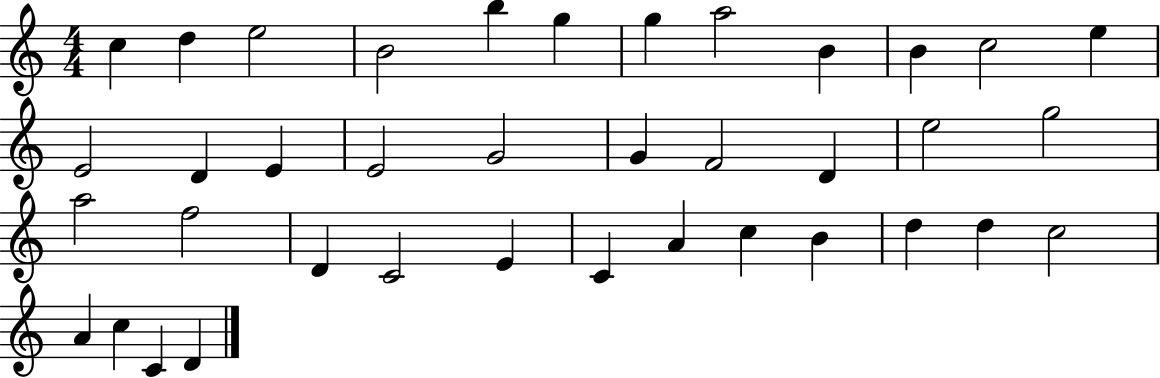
C5/q D5/q E5/h B4/h B5/q G5/q G5/q A5/h B4/q B4/q C5/h E5/q E4/h D4/q E4/q E4/h G4/h G4/q F4/h D4/q E5/h G5/h A5/h F5/h D4/q C4/h E4/q C4/q A4/q C5/q B4/q D5/q D5/q C5/h A4/q C5/q C4/q D4/q